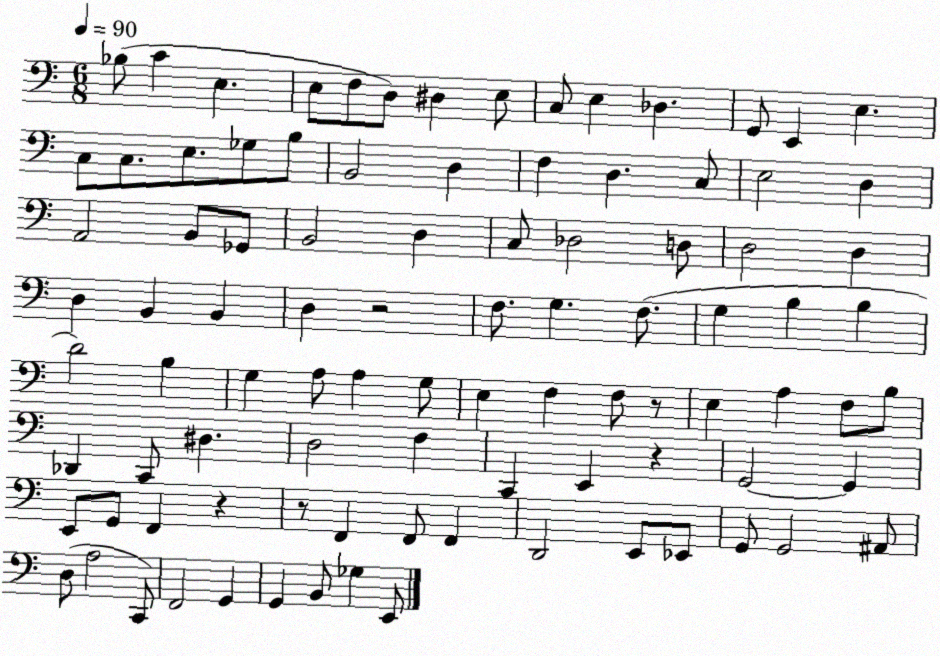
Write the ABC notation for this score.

X:1
T:
M:6/8
L:1/8
Q:1/4=90
K:C clef=bass
(_B, C2 E,3 | E, F, D,) ^D,2 E, | C, E,2 _D,3 | G,, E,,2 E,3 |
C, C,3/2 E,3/2 _G, B, | B,,4 D,2 | F,2 D,3 C, | E,4 D,2 |
A,,4 B,, _G,, | B,,4 D,2 | C, _D,4 =D, | D,4 D,2 |
D,2 B,,2 B,,2 | D,2 z4 | F,3/2 G,3 (F,3/2 | G,2 B,2 B,2 |
D4) B,2 | G,2 A, A,2 G, | E,2 F,2 F, z | E,2 A,2 F, B, |
_D,,2 C,, ^D,3 | D,4 F,2 | C,,2 E,,2 z2 | G,,4- G,,2 |
E,, G,, F,,2 z2 | z F,,2 F,, F,,2 | D,,4 E,, _E,, | G,, G,,4 ^A,, |
(D, A,4 C,,) | F,,4 G,,2 | G,,2 B,, _G,2 E,, |]